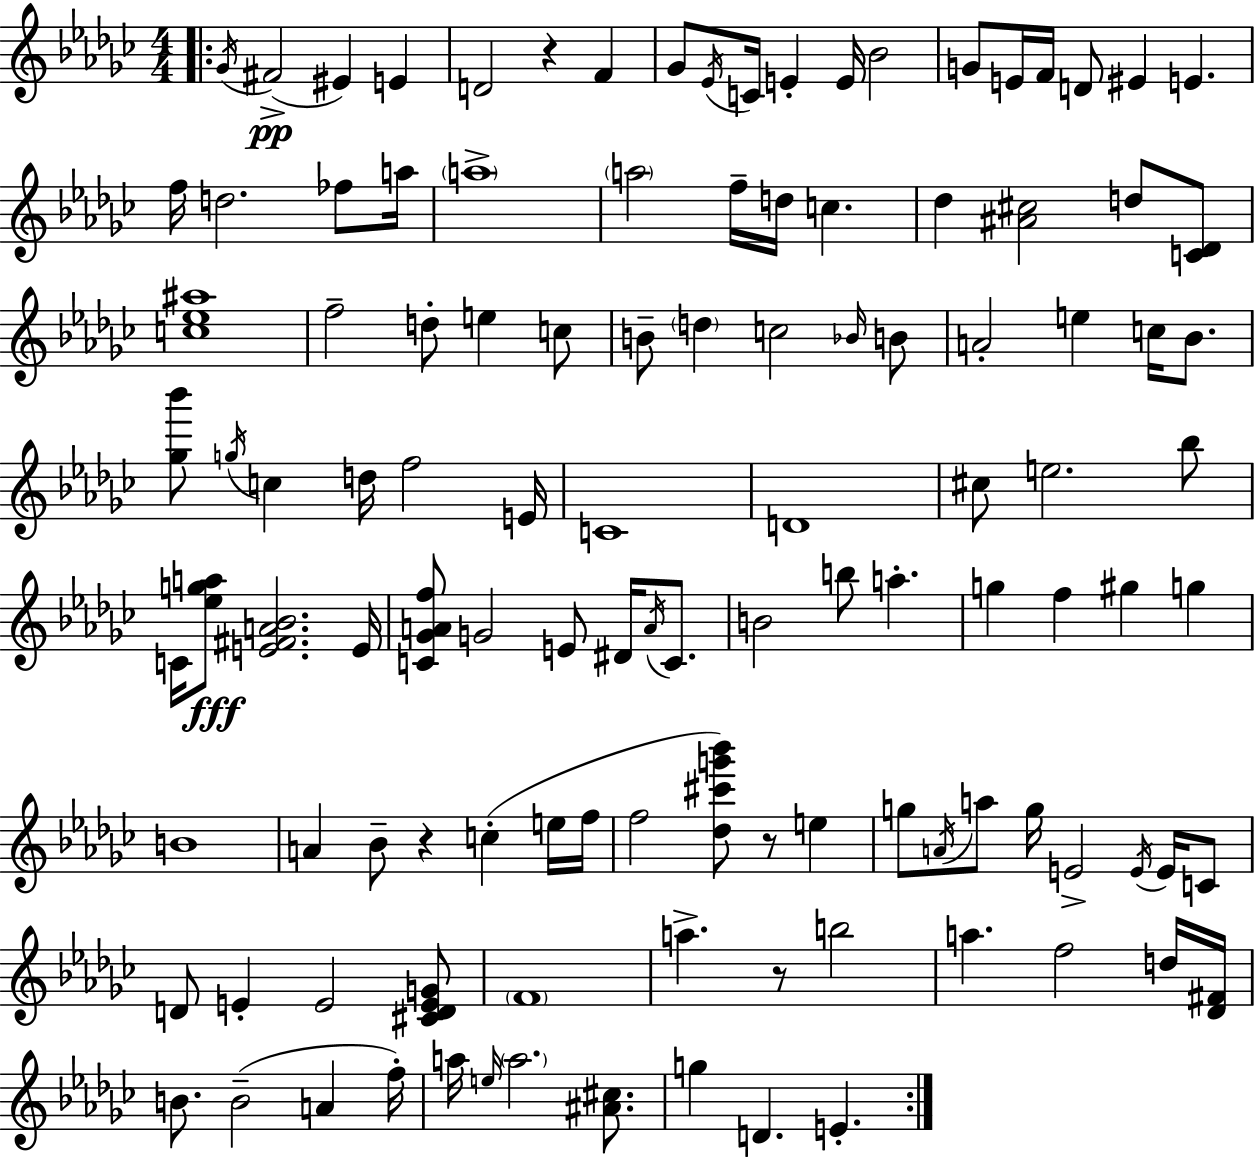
{
  \clef treble
  \numericTimeSignature
  \time 4/4
  \key ees \minor
  \repeat volta 2 { \bar ".|:" \acciaccatura { ges'16 }(\pp fis'2-> eis'4) e'4 | d'2 r4 f'4 | ges'8 \acciaccatura { ees'16 } c'16 e'4-. e'16 bes'2 | g'8 e'16 f'16 d'8 eis'4 e'4. | \break f''16 d''2. fes''8 a''16 | \parenthesize a''1-> | \parenthesize a''2 f''16-- d''16 c''4. | des''4 <ais' cis''>2 d''8 <c' des'>8 | \break <c'' ees'' ais''>1 | f''2-- d''8-. e''4 c''8 | b'8-- \parenthesize d''4 c''2 \grace { bes'16 } b'8 | a'2-. e''4 c''16 bes'8. | \break <ges'' bes'''>8 \acciaccatura { g''16 } c''4 d''16 f''2 e'16 | c'1 | d'1 | cis''8 e''2. bes''8 | \break c'16 <ees'' g'' a''>8\fff <e' fis' a' bes'>2. e'16 | <c' ges' a' f''>8 g'2 e'8 dis'16 \acciaccatura { a'16 } c'8. | b'2 b''8 a''4.-. | g''4 f''4 gis''4 g''4 | \break b'1 | a'4 bes'8-- r4 c''4-.( e''16 f''16 | f''2 <des'' cis''' g''' bes'''>8) r8 e''4 | g''8 \acciaccatura { a'16 } a''8 g''16 e'2-> \acciaccatura { e'16 } e'16 c'8 | \break d'8 e'4-. e'2 <cis' d' e' g'>8 | \parenthesize f'1 | a''4.-> r8 b''2 | a''4. f''2 d''16 <des' fis'>16 | \break b'8. b'2--( a'4 f''16-.) | a''16 \grace { e''16 } \parenthesize a''2. <ais' cis''>8. | g''4 d'4. e'4.-. | }
}